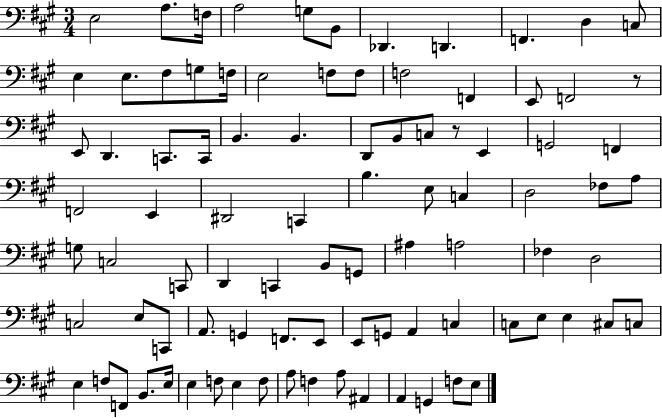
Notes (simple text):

E3/h A3/e. F3/s A3/h G3/e B2/e Db2/q. D2/q. F2/q. D3/q C3/e E3/q E3/e. F#3/e G3/e F3/s E3/h F3/e F3/e F3/h F2/q E2/e F2/h R/e E2/e D2/q. C2/e. C2/s B2/q. B2/q. D2/e B2/e C3/e R/e E2/q G2/h F2/q F2/h E2/q D#2/h C2/q B3/q. E3/e C3/q D3/h Fb3/e A3/e G3/e C3/h C2/e D2/q C2/q B2/e G2/e A#3/q A3/h Fb3/q D3/h C3/h E3/e C2/e A2/e. G2/q F2/e. E2/e E2/e G2/e A2/q C3/q C3/e E3/e E3/q C#3/e C3/e E3/q F3/e F2/e B2/e. E3/s E3/q F3/e E3/q F3/e A3/e F3/q A3/e A#2/q A2/q G2/q F3/e E3/e